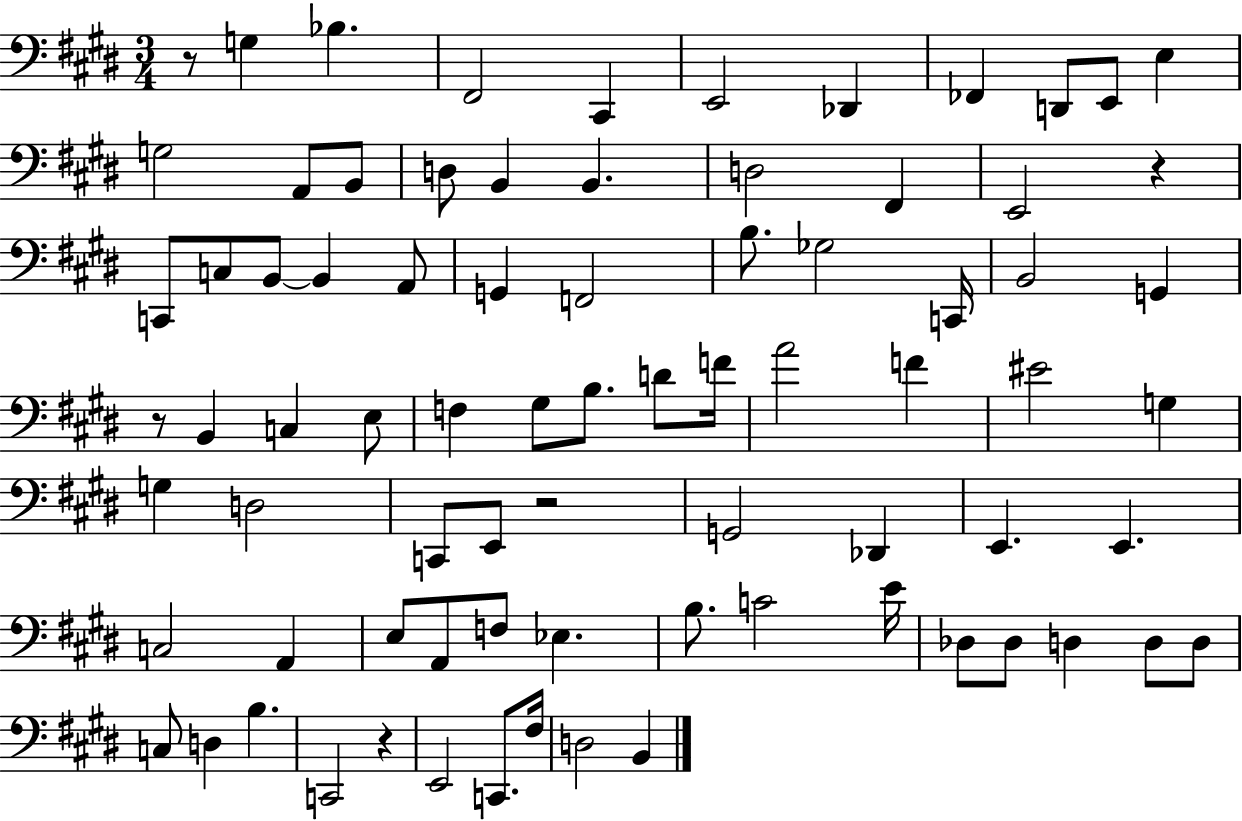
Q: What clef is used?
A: bass